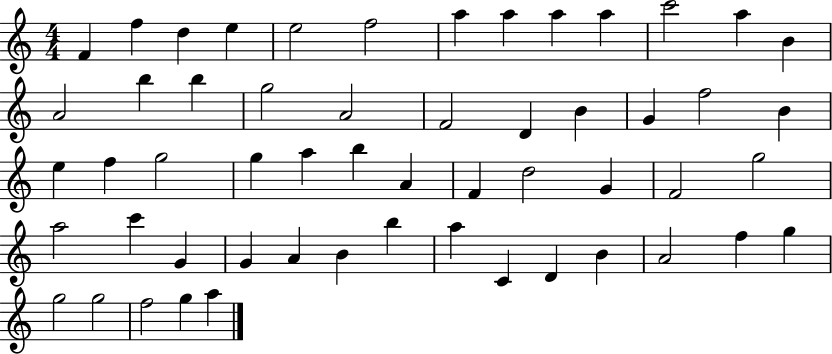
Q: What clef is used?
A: treble